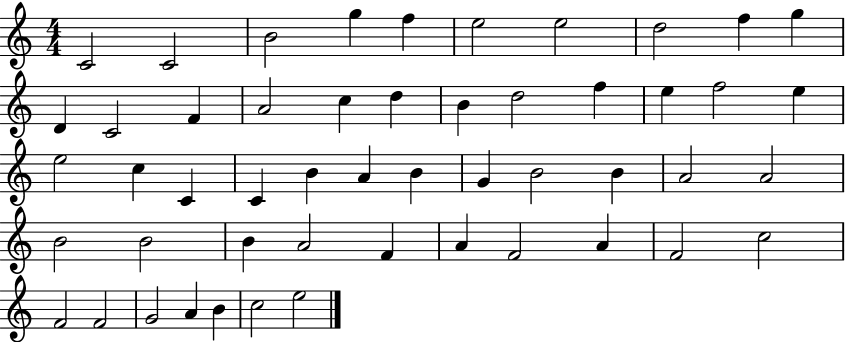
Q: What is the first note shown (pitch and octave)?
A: C4